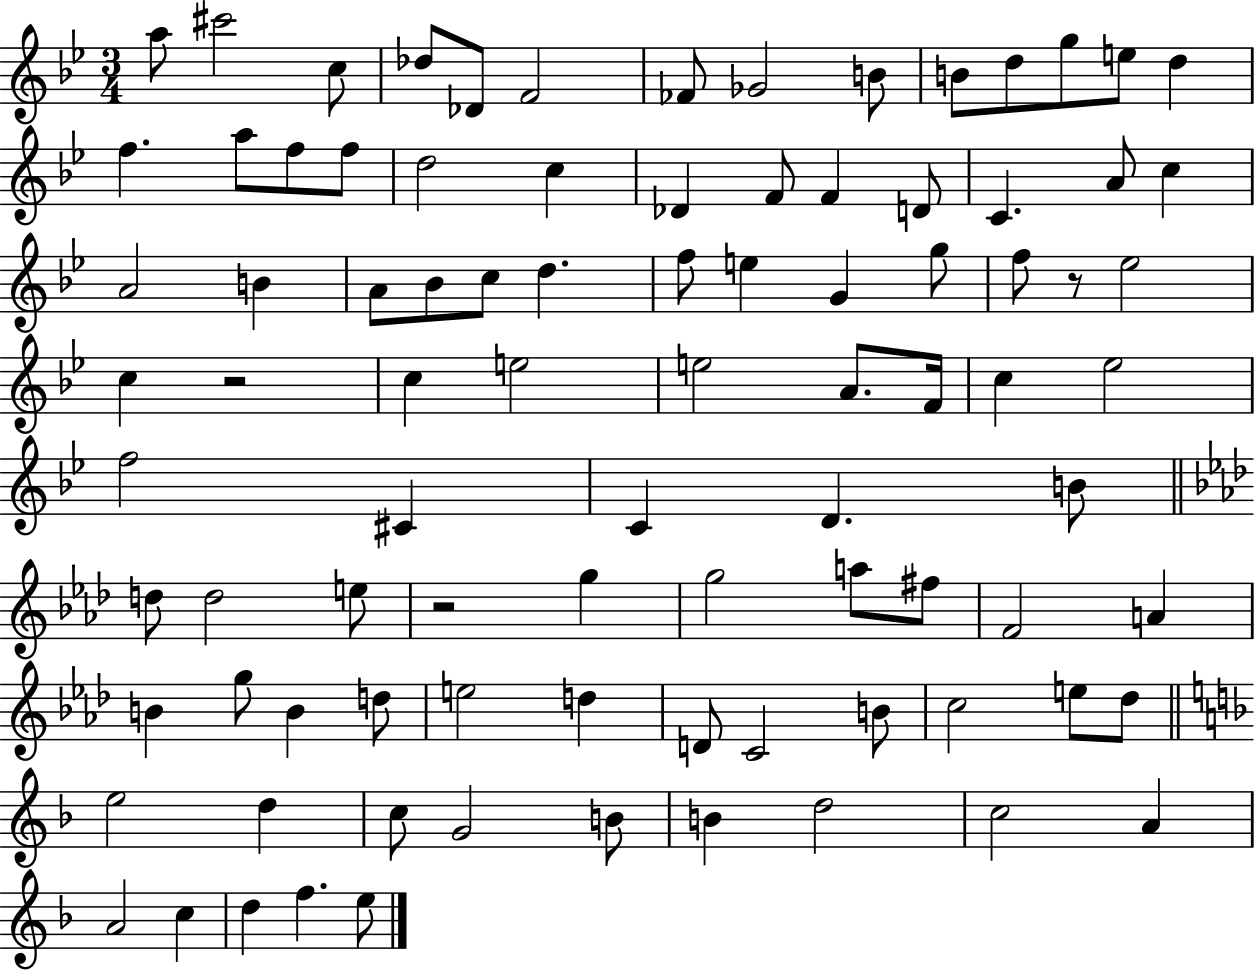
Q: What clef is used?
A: treble